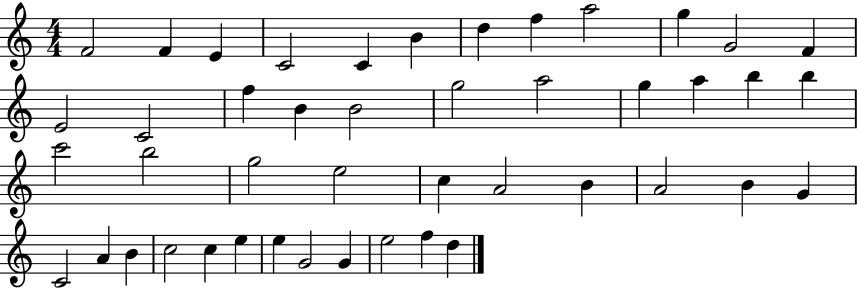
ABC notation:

X:1
T:
M:4/4
L:1/8
K:C
F4 F2 E2 | C4 C2 B2 | d2 f2 a4 | g2 G4 F2 |
E4 C4 | f2 B2 B4 | g4 a4 | g2 a2 b2 b2 |
c'4 b4 | g4 e4 | c2 A4 B2 | A4 B2 G2 |
C4 A2 B2 | c4 c2 e2 | e2 G4 G2 | e4 f2 d2 |]